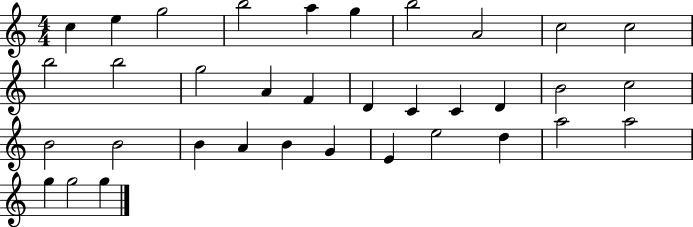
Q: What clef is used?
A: treble